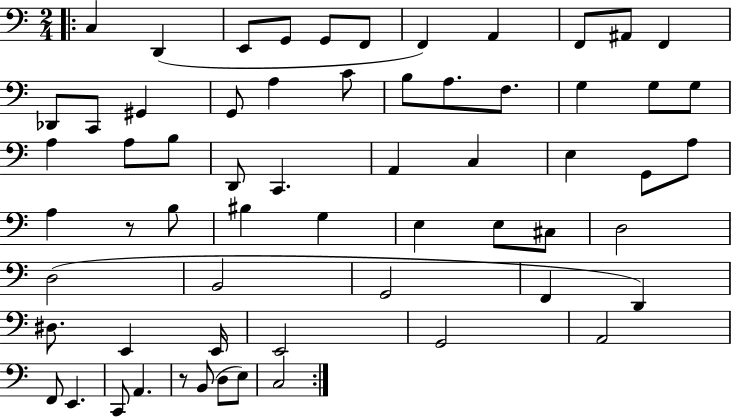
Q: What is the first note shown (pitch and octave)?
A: C3